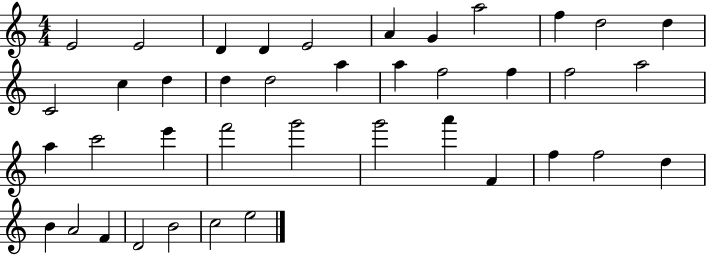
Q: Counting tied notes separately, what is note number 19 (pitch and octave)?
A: F5